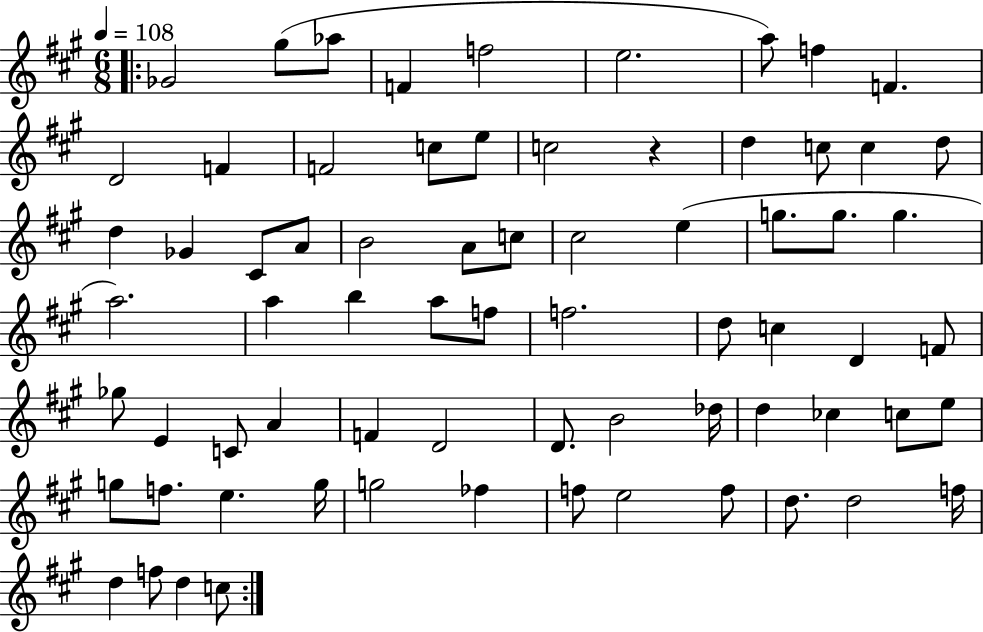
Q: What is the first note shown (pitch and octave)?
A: Gb4